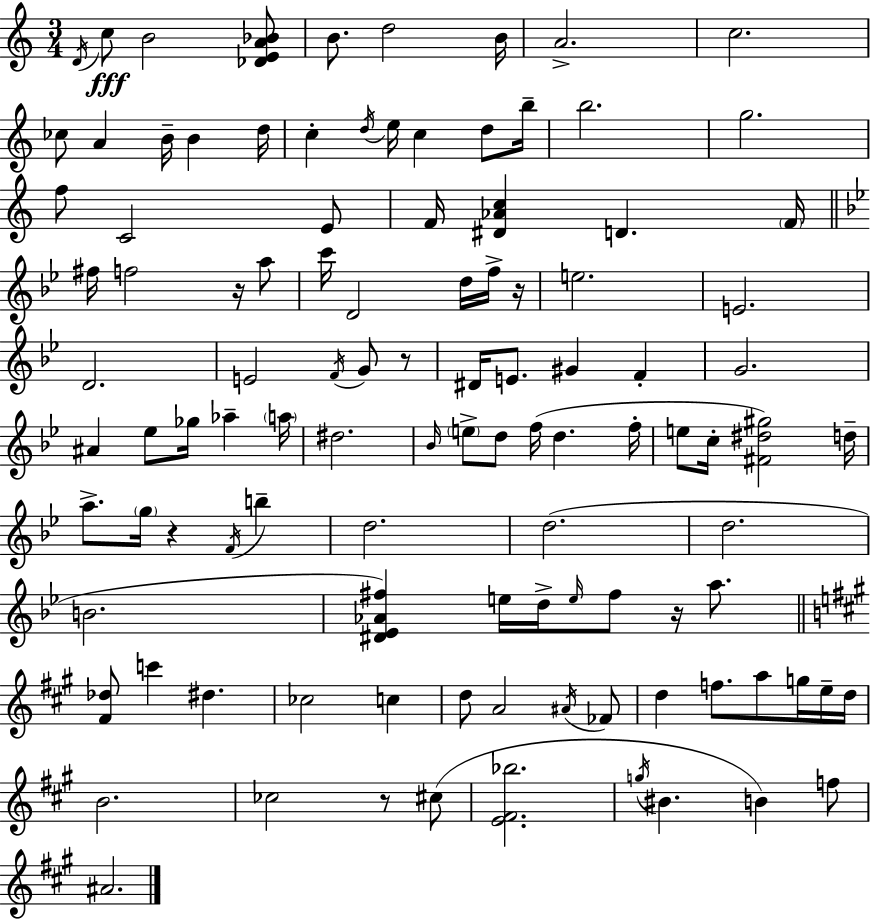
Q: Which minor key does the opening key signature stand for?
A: A minor